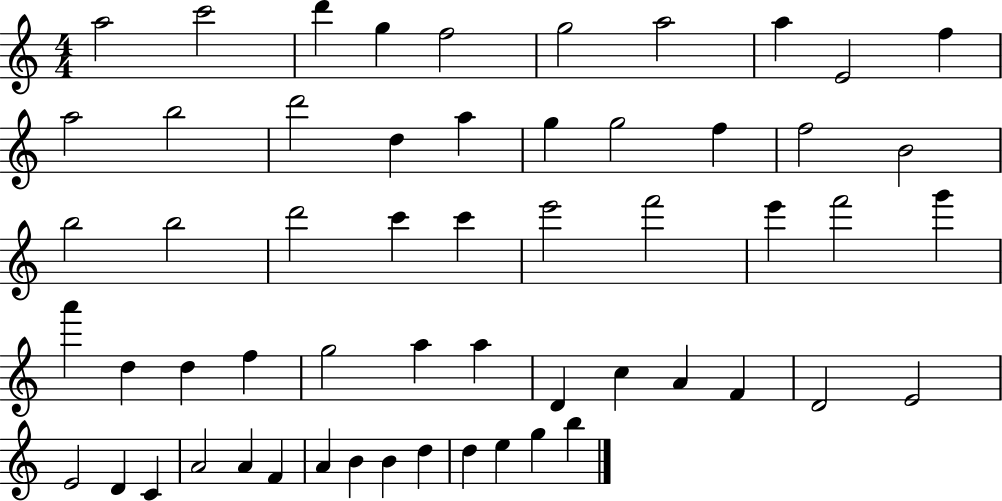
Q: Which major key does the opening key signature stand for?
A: C major